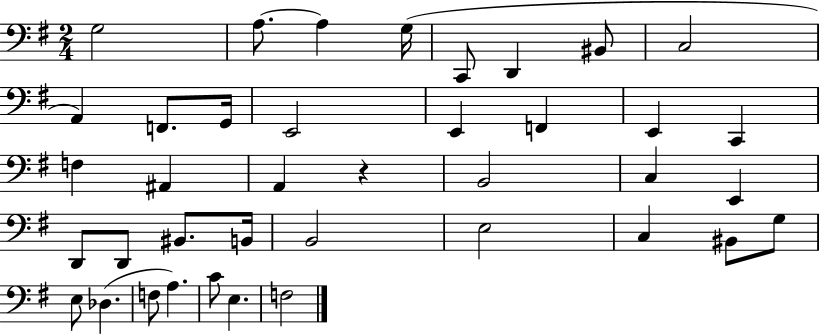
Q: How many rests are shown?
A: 1